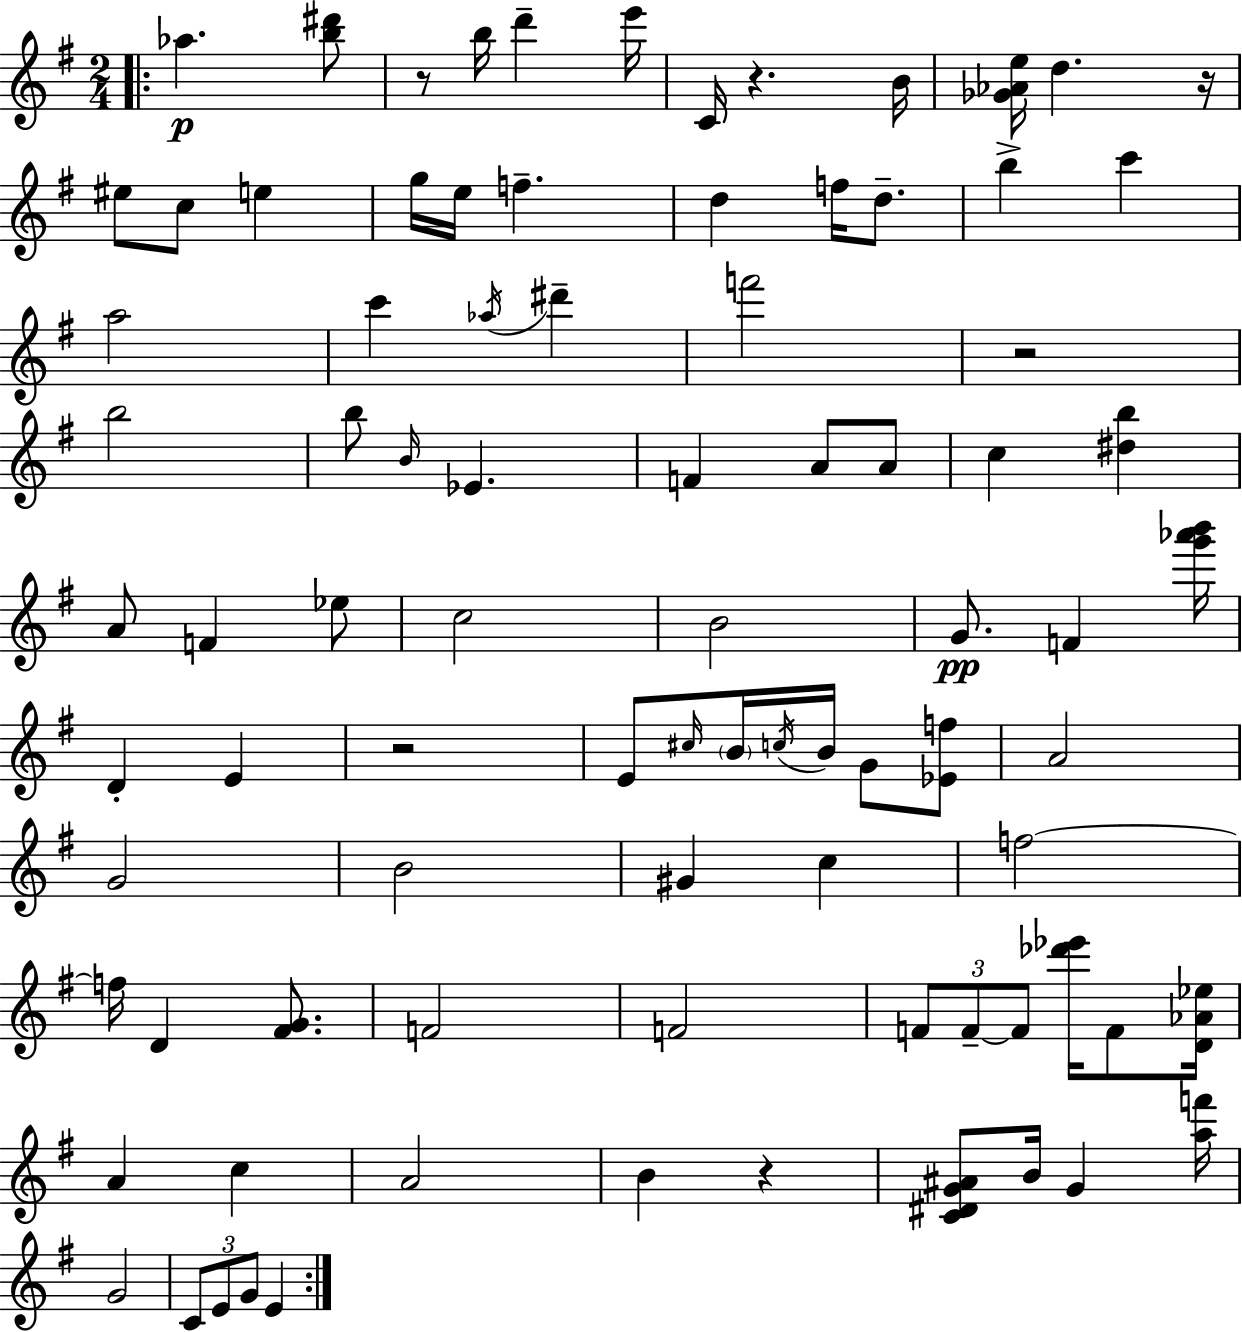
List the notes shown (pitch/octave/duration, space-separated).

Ab5/q. [B5,D#6]/e R/e B5/s D6/q E6/s C4/s R/q. B4/s [Gb4,Ab4,E5]/s D5/q. R/s E#5/e C5/e E5/q G5/s E5/s F5/q. D5/q F5/s D5/e. B5/q C6/q A5/h C6/q {Ab5/s} D#6/q F6/h R/h B5/h B5/e {B4/s} Eb4/q. F4/q A4/e A4/e C5/q [D#5,B5]/q A4/e F4/q Eb5/e C5/h B4/h G4/e. F4/q [G6,Ab6,B6]/s D4/q E4/q R/h E4/e {C#5/s} B4/s {C5/s} B4/s G4/e [Eb4,F5]/e A4/h G4/h B4/h G#4/q C5/q F5/h F5/s D4/q [F#4,G4]/e. F4/h F4/h 3(F4/e F4/e F4/e) [Db6,Eb6]/s F4/e [D4,Ab4,Eb5]/s A4/q C5/q A4/h B4/q R/q [C4,D#4,G4,A#4]/e B4/s G4/q [A5,F6]/s G4/h 3(C4/e E4/e G4/e) E4/q